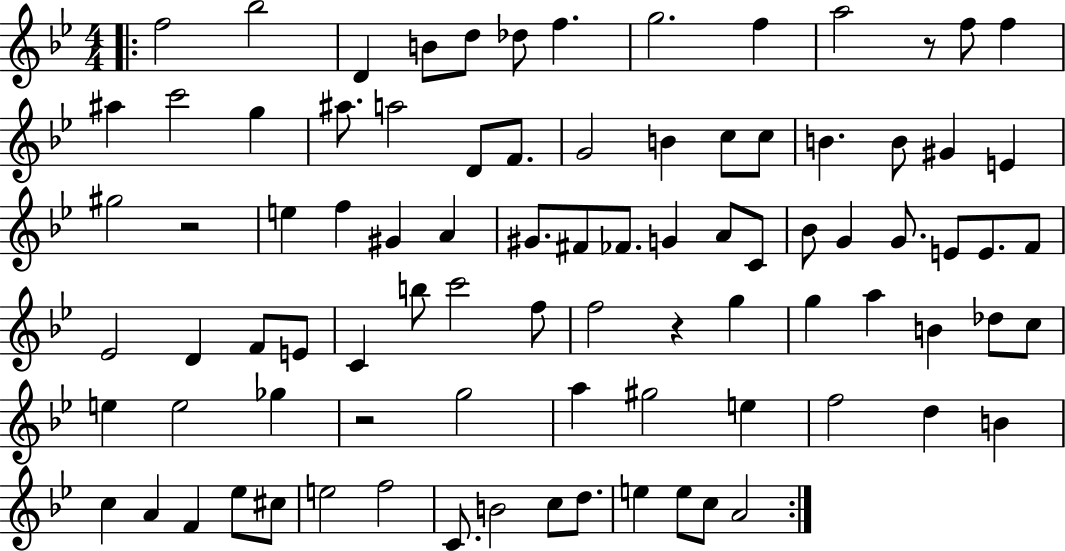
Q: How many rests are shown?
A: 4